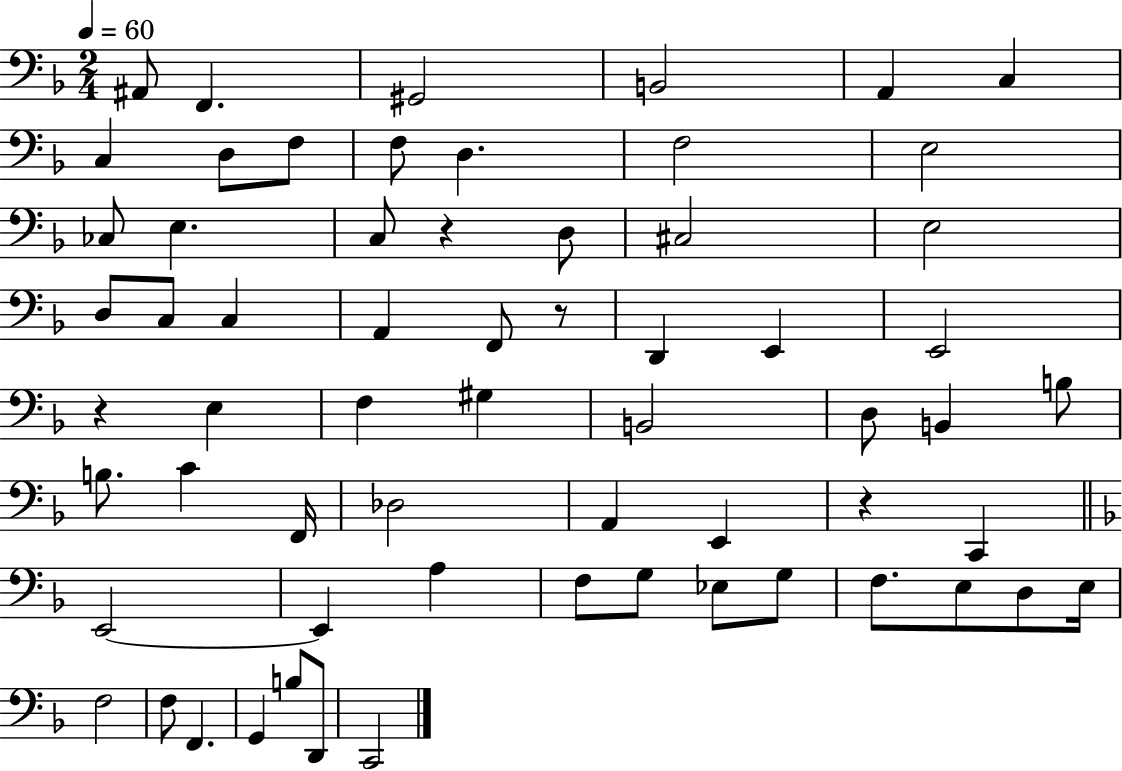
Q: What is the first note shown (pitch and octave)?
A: A#2